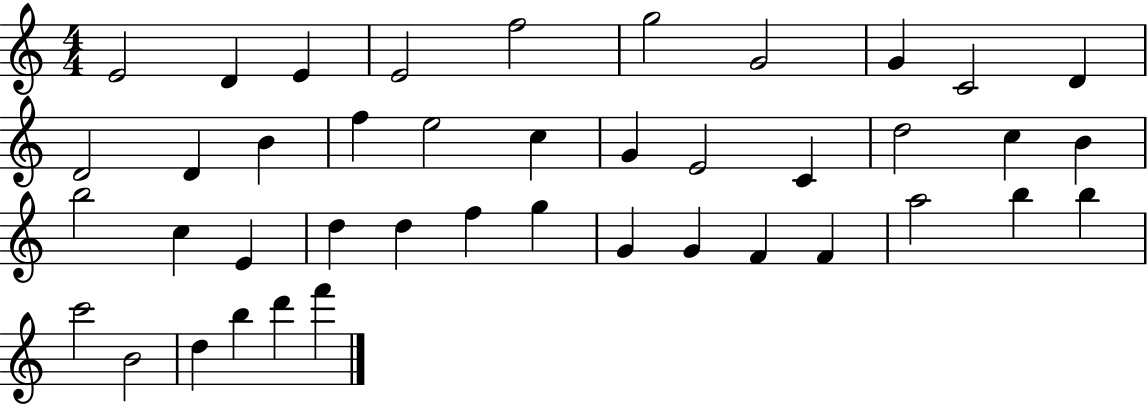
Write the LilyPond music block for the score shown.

{
  \clef treble
  \numericTimeSignature
  \time 4/4
  \key c \major
  e'2 d'4 e'4 | e'2 f''2 | g''2 g'2 | g'4 c'2 d'4 | \break d'2 d'4 b'4 | f''4 e''2 c''4 | g'4 e'2 c'4 | d''2 c''4 b'4 | \break b''2 c''4 e'4 | d''4 d''4 f''4 g''4 | g'4 g'4 f'4 f'4 | a''2 b''4 b''4 | \break c'''2 b'2 | d''4 b''4 d'''4 f'''4 | \bar "|."
}